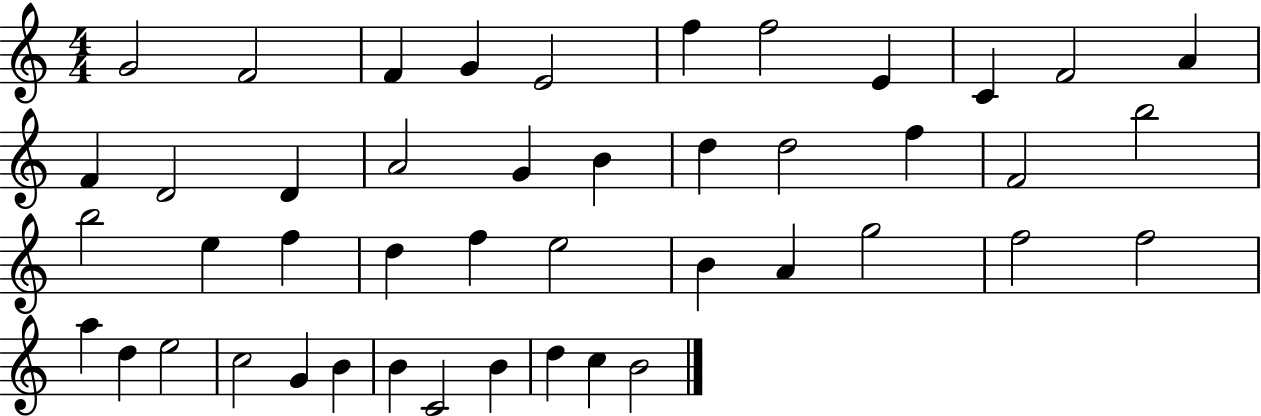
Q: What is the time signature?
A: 4/4